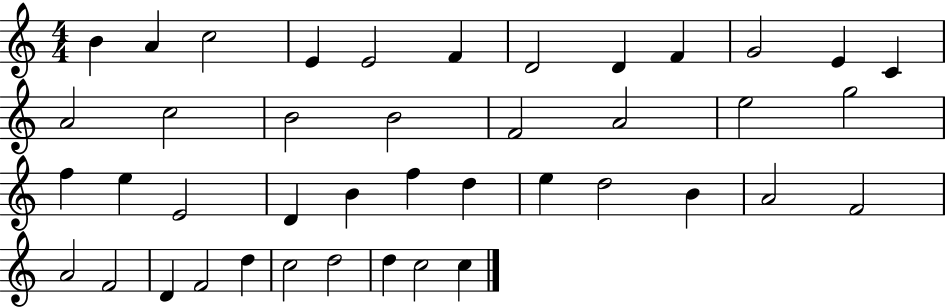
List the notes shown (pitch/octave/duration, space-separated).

B4/q A4/q C5/h E4/q E4/h F4/q D4/h D4/q F4/q G4/h E4/q C4/q A4/h C5/h B4/h B4/h F4/h A4/h E5/h G5/h F5/q E5/q E4/h D4/q B4/q F5/q D5/q E5/q D5/h B4/q A4/h F4/h A4/h F4/h D4/q F4/h D5/q C5/h D5/h D5/q C5/h C5/q